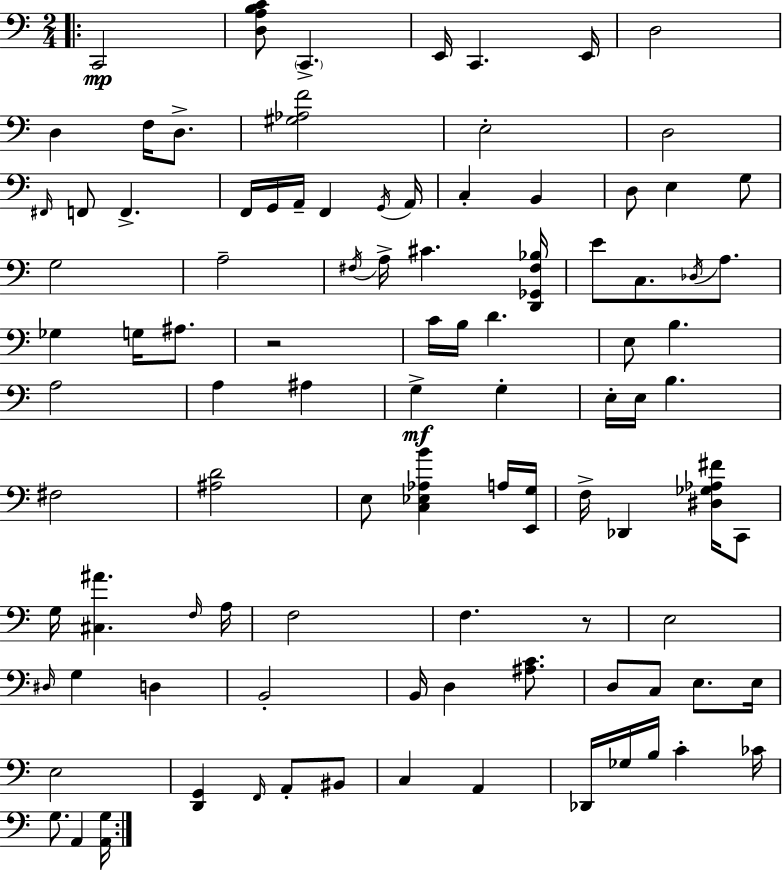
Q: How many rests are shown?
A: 2